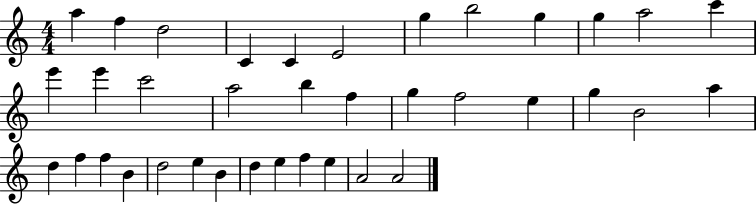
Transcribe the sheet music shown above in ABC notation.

X:1
T:
M:4/4
L:1/8
K:C
a2 f2 d4 | C2 C2 E4 | g2 b4 g2 | g2 a4 c'2 |
e'2 e'2 c'4 | a4 b2 f2 | g2 f4 e2 | g2 B4 a2 |
d2 f2 f2 B2 | d4 e2 B2 | d2 e2 f2 e2 | A4 A4 |]